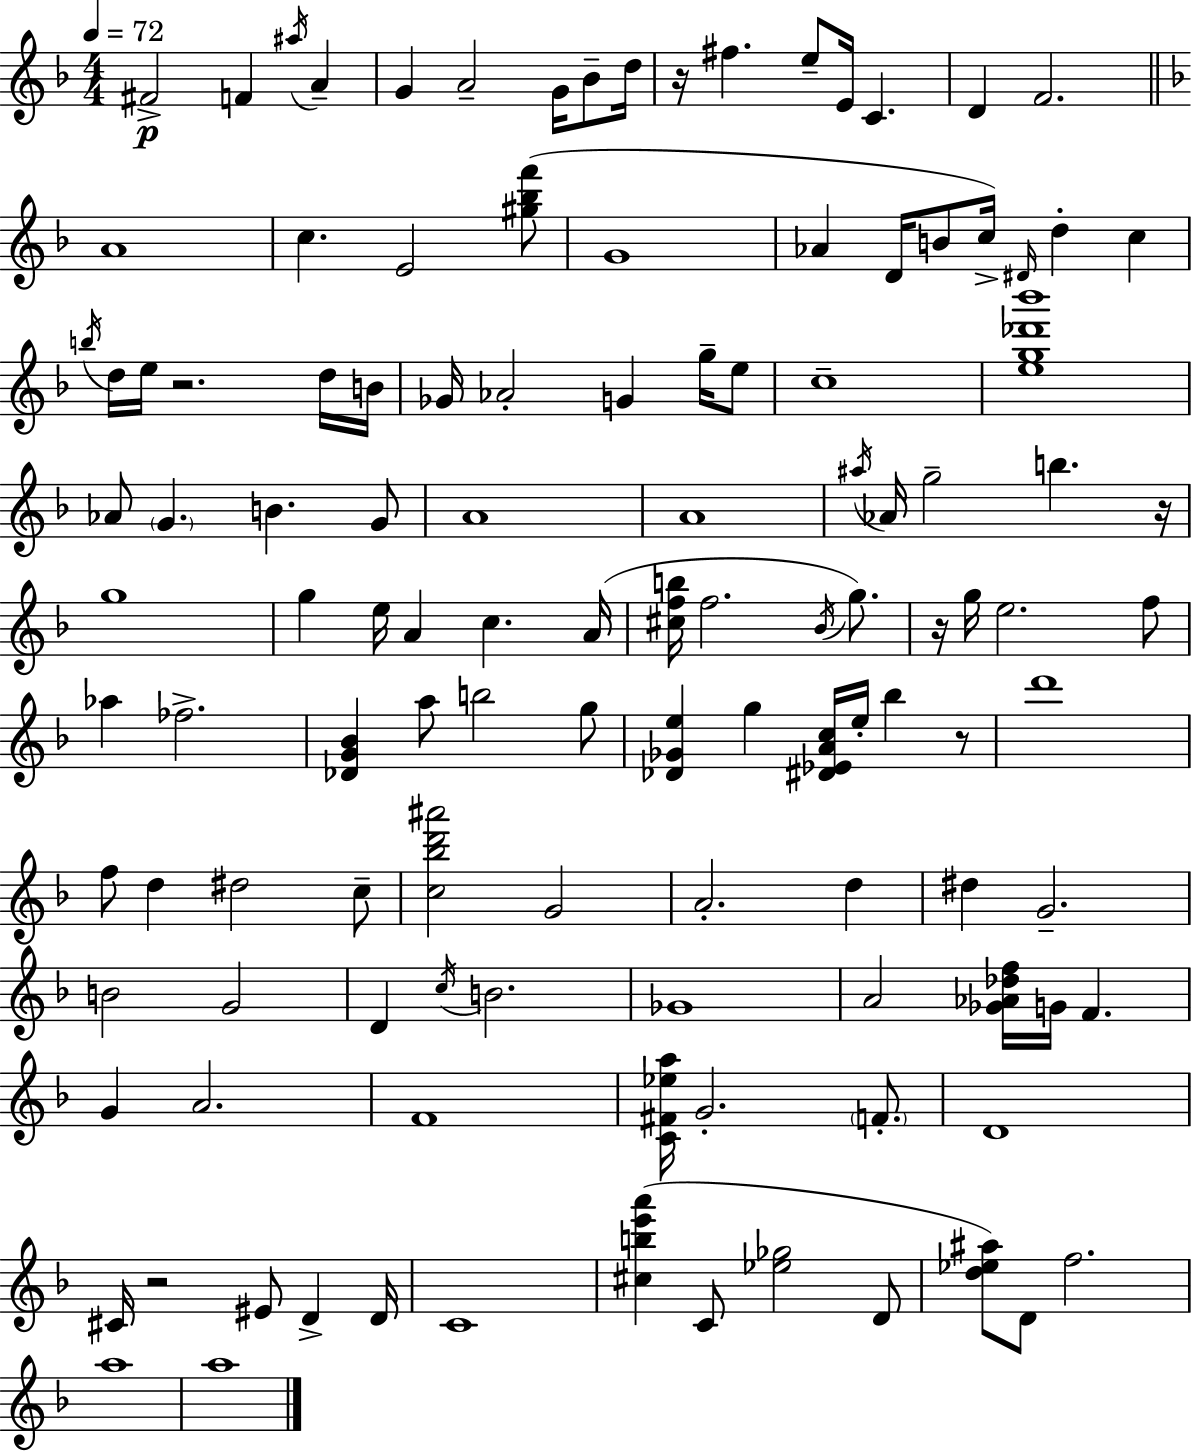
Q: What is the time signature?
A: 4/4